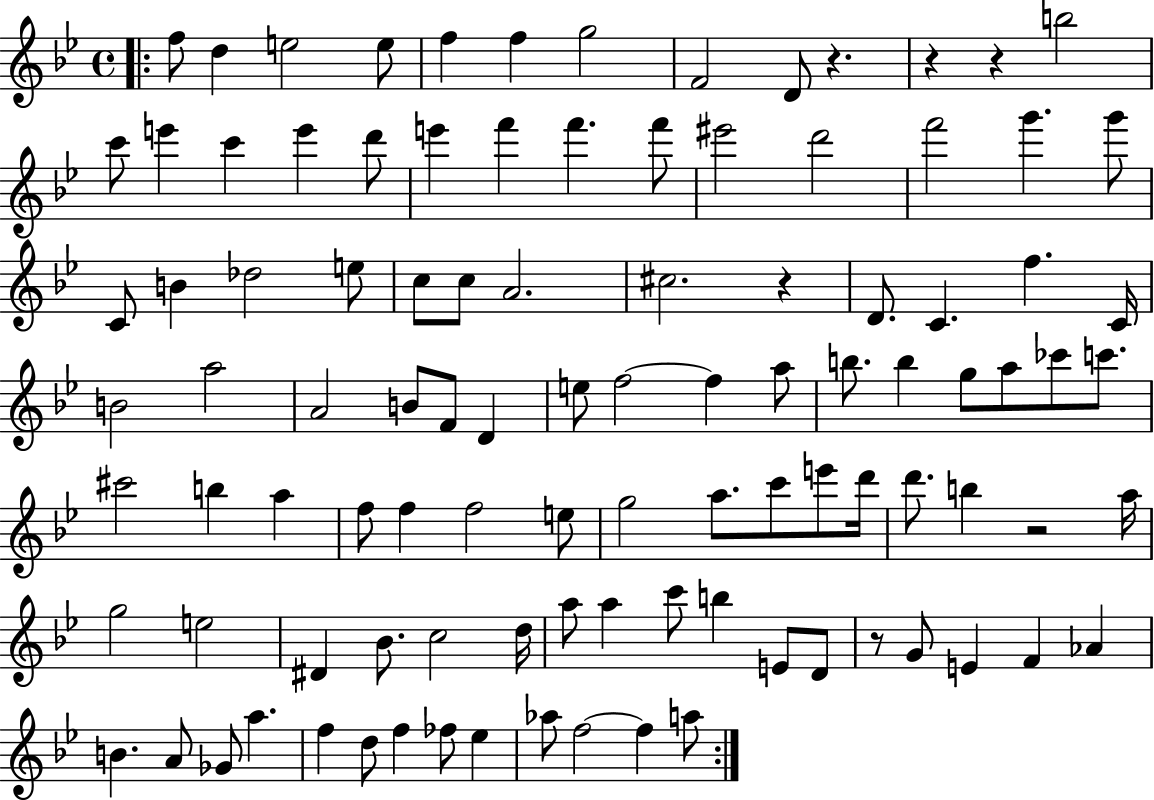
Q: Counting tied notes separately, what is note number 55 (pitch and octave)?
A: A5